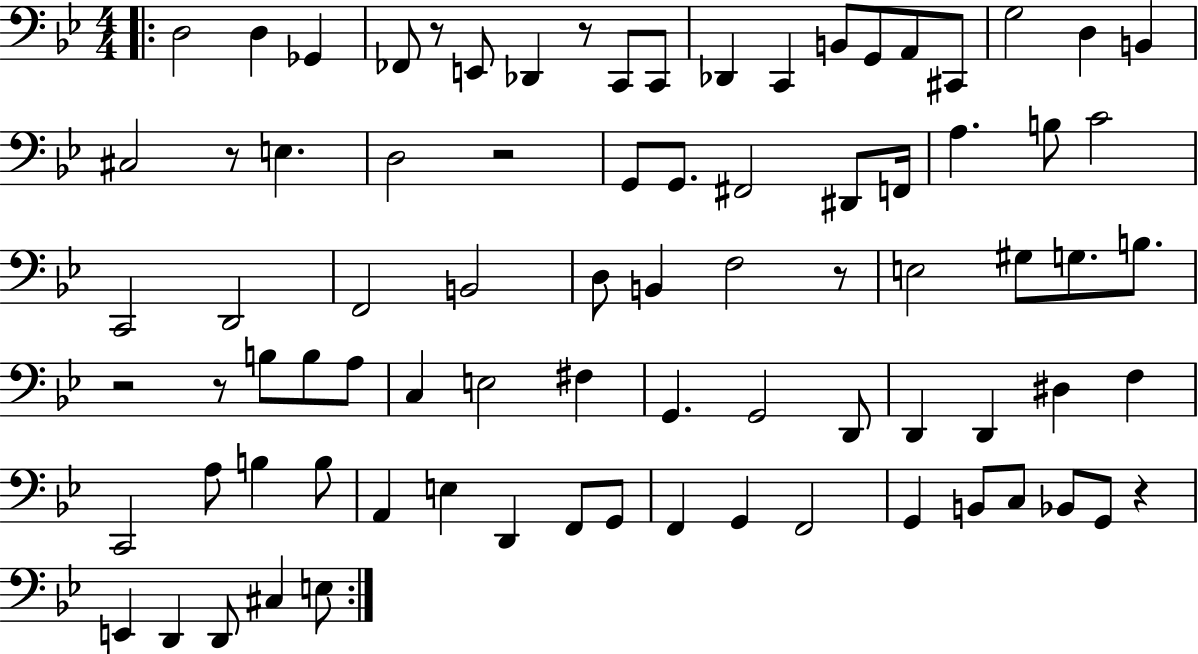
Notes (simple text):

D3/h D3/q Gb2/q Fb2/e R/e E2/e Db2/q R/e C2/e C2/e Db2/q C2/q B2/e G2/e A2/e C#2/e G3/h D3/q B2/q C#3/h R/e E3/q. D3/h R/h G2/e G2/e. F#2/h D#2/e F2/s A3/q. B3/e C4/h C2/h D2/h F2/h B2/h D3/e B2/q F3/h R/e E3/h G#3/e G3/e. B3/e. R/h R/e B3/e B3/e A3/e C3/q E3/h F#3/q G2/q. G2/h D2/e D2/q D2/q D#3/q F3/q C2/h A3/e B3/q B3/e A2/q E3/q D2/q F2/e G2/e F2/q G2/q F2/h G2/q B2/e C3/e Bb2/e G2/e R/q E2/q D2/q D2/e C#3/q E3/e